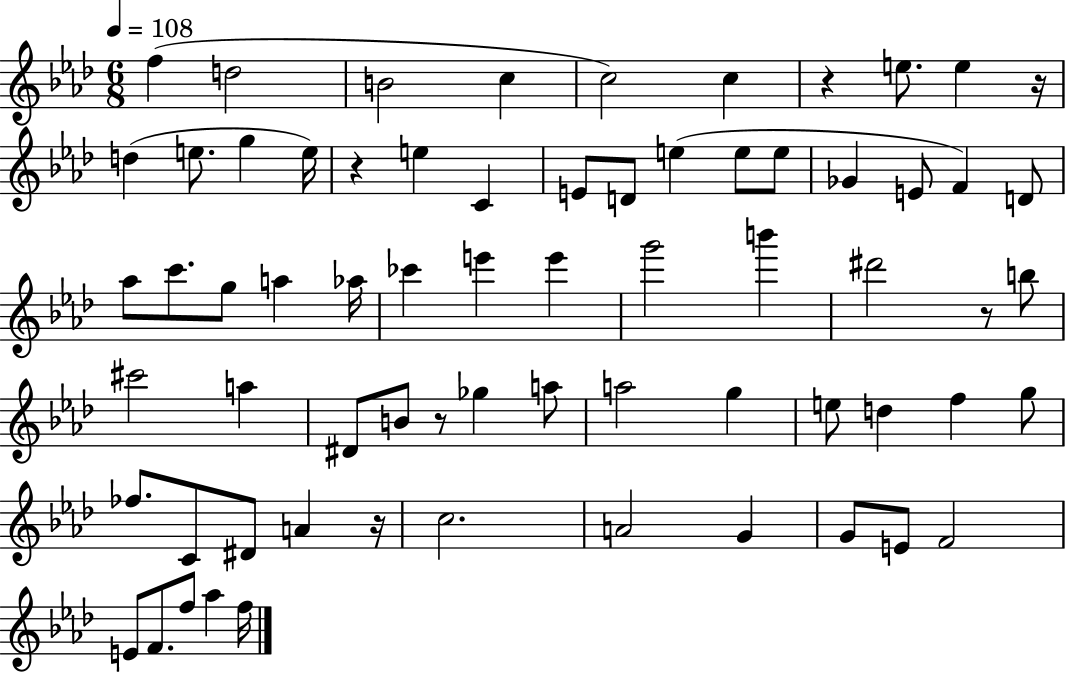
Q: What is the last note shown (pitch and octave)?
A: F5